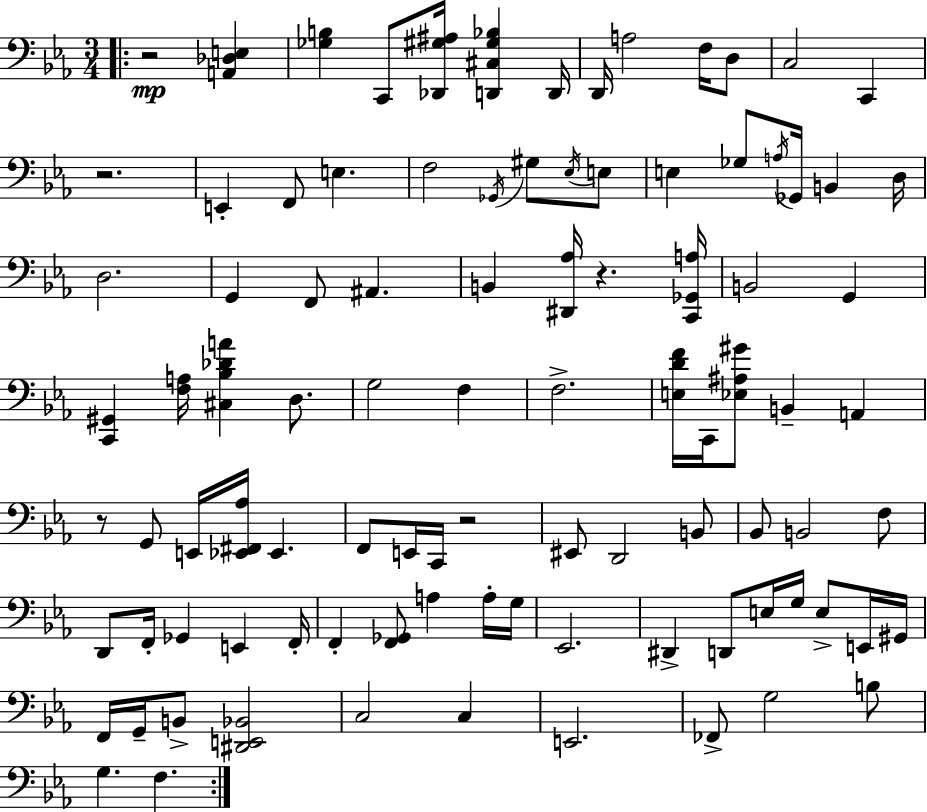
R/h [A2,Db3,E3]/q [Gb3,B3]/q C2/e [Db2,G#3,A#3]/s [D2,C#3,G#3,Bb3]/q D2/s D2/s A3/h F3/s D3/e C3/h C2/q R/h. E2/q F2/e E3/q. F3/h {Gb2/s} G#3/e {Eb3/s} E3/e E3/q Gb3/e {A3/s} Gb2/s B2/q D3/s D3/h. G2/q F2/e A#2/q. B2/q [D#2,Ab3]/s R/q. [C2,Gb2,A3]/s B2/h G2/q [C2,G#2]/q [F3,A3]/s [C#3,Bb3,Db4,A4]/q D3/e. G3/h F3/q F3/h. [E3,D4,F4]/s C2/s [Eb3,A#3,G#4]/e B2/q A2/q R/e G2/e E2/s [Eb2,F#2,Ab3]/s Eb2/q. F2/e E2/s C2/s R/h E#2/e D2/h B2/e Bb2/e B2/h F3/e D2/e F2/s Gb2/q E2/q F2/s F2/q [F2,Gb2]/e A3/q A3/s G3/s Eb2/h. D#2/q D2/e E3/s G3/s E3/e E2/s G#2/s F2/s G2/s B2/e [D#2,E2,Bb2]/h C3/h C3/q E2/h. Fb2/e G3/h B3/e G3/q. F3/q.